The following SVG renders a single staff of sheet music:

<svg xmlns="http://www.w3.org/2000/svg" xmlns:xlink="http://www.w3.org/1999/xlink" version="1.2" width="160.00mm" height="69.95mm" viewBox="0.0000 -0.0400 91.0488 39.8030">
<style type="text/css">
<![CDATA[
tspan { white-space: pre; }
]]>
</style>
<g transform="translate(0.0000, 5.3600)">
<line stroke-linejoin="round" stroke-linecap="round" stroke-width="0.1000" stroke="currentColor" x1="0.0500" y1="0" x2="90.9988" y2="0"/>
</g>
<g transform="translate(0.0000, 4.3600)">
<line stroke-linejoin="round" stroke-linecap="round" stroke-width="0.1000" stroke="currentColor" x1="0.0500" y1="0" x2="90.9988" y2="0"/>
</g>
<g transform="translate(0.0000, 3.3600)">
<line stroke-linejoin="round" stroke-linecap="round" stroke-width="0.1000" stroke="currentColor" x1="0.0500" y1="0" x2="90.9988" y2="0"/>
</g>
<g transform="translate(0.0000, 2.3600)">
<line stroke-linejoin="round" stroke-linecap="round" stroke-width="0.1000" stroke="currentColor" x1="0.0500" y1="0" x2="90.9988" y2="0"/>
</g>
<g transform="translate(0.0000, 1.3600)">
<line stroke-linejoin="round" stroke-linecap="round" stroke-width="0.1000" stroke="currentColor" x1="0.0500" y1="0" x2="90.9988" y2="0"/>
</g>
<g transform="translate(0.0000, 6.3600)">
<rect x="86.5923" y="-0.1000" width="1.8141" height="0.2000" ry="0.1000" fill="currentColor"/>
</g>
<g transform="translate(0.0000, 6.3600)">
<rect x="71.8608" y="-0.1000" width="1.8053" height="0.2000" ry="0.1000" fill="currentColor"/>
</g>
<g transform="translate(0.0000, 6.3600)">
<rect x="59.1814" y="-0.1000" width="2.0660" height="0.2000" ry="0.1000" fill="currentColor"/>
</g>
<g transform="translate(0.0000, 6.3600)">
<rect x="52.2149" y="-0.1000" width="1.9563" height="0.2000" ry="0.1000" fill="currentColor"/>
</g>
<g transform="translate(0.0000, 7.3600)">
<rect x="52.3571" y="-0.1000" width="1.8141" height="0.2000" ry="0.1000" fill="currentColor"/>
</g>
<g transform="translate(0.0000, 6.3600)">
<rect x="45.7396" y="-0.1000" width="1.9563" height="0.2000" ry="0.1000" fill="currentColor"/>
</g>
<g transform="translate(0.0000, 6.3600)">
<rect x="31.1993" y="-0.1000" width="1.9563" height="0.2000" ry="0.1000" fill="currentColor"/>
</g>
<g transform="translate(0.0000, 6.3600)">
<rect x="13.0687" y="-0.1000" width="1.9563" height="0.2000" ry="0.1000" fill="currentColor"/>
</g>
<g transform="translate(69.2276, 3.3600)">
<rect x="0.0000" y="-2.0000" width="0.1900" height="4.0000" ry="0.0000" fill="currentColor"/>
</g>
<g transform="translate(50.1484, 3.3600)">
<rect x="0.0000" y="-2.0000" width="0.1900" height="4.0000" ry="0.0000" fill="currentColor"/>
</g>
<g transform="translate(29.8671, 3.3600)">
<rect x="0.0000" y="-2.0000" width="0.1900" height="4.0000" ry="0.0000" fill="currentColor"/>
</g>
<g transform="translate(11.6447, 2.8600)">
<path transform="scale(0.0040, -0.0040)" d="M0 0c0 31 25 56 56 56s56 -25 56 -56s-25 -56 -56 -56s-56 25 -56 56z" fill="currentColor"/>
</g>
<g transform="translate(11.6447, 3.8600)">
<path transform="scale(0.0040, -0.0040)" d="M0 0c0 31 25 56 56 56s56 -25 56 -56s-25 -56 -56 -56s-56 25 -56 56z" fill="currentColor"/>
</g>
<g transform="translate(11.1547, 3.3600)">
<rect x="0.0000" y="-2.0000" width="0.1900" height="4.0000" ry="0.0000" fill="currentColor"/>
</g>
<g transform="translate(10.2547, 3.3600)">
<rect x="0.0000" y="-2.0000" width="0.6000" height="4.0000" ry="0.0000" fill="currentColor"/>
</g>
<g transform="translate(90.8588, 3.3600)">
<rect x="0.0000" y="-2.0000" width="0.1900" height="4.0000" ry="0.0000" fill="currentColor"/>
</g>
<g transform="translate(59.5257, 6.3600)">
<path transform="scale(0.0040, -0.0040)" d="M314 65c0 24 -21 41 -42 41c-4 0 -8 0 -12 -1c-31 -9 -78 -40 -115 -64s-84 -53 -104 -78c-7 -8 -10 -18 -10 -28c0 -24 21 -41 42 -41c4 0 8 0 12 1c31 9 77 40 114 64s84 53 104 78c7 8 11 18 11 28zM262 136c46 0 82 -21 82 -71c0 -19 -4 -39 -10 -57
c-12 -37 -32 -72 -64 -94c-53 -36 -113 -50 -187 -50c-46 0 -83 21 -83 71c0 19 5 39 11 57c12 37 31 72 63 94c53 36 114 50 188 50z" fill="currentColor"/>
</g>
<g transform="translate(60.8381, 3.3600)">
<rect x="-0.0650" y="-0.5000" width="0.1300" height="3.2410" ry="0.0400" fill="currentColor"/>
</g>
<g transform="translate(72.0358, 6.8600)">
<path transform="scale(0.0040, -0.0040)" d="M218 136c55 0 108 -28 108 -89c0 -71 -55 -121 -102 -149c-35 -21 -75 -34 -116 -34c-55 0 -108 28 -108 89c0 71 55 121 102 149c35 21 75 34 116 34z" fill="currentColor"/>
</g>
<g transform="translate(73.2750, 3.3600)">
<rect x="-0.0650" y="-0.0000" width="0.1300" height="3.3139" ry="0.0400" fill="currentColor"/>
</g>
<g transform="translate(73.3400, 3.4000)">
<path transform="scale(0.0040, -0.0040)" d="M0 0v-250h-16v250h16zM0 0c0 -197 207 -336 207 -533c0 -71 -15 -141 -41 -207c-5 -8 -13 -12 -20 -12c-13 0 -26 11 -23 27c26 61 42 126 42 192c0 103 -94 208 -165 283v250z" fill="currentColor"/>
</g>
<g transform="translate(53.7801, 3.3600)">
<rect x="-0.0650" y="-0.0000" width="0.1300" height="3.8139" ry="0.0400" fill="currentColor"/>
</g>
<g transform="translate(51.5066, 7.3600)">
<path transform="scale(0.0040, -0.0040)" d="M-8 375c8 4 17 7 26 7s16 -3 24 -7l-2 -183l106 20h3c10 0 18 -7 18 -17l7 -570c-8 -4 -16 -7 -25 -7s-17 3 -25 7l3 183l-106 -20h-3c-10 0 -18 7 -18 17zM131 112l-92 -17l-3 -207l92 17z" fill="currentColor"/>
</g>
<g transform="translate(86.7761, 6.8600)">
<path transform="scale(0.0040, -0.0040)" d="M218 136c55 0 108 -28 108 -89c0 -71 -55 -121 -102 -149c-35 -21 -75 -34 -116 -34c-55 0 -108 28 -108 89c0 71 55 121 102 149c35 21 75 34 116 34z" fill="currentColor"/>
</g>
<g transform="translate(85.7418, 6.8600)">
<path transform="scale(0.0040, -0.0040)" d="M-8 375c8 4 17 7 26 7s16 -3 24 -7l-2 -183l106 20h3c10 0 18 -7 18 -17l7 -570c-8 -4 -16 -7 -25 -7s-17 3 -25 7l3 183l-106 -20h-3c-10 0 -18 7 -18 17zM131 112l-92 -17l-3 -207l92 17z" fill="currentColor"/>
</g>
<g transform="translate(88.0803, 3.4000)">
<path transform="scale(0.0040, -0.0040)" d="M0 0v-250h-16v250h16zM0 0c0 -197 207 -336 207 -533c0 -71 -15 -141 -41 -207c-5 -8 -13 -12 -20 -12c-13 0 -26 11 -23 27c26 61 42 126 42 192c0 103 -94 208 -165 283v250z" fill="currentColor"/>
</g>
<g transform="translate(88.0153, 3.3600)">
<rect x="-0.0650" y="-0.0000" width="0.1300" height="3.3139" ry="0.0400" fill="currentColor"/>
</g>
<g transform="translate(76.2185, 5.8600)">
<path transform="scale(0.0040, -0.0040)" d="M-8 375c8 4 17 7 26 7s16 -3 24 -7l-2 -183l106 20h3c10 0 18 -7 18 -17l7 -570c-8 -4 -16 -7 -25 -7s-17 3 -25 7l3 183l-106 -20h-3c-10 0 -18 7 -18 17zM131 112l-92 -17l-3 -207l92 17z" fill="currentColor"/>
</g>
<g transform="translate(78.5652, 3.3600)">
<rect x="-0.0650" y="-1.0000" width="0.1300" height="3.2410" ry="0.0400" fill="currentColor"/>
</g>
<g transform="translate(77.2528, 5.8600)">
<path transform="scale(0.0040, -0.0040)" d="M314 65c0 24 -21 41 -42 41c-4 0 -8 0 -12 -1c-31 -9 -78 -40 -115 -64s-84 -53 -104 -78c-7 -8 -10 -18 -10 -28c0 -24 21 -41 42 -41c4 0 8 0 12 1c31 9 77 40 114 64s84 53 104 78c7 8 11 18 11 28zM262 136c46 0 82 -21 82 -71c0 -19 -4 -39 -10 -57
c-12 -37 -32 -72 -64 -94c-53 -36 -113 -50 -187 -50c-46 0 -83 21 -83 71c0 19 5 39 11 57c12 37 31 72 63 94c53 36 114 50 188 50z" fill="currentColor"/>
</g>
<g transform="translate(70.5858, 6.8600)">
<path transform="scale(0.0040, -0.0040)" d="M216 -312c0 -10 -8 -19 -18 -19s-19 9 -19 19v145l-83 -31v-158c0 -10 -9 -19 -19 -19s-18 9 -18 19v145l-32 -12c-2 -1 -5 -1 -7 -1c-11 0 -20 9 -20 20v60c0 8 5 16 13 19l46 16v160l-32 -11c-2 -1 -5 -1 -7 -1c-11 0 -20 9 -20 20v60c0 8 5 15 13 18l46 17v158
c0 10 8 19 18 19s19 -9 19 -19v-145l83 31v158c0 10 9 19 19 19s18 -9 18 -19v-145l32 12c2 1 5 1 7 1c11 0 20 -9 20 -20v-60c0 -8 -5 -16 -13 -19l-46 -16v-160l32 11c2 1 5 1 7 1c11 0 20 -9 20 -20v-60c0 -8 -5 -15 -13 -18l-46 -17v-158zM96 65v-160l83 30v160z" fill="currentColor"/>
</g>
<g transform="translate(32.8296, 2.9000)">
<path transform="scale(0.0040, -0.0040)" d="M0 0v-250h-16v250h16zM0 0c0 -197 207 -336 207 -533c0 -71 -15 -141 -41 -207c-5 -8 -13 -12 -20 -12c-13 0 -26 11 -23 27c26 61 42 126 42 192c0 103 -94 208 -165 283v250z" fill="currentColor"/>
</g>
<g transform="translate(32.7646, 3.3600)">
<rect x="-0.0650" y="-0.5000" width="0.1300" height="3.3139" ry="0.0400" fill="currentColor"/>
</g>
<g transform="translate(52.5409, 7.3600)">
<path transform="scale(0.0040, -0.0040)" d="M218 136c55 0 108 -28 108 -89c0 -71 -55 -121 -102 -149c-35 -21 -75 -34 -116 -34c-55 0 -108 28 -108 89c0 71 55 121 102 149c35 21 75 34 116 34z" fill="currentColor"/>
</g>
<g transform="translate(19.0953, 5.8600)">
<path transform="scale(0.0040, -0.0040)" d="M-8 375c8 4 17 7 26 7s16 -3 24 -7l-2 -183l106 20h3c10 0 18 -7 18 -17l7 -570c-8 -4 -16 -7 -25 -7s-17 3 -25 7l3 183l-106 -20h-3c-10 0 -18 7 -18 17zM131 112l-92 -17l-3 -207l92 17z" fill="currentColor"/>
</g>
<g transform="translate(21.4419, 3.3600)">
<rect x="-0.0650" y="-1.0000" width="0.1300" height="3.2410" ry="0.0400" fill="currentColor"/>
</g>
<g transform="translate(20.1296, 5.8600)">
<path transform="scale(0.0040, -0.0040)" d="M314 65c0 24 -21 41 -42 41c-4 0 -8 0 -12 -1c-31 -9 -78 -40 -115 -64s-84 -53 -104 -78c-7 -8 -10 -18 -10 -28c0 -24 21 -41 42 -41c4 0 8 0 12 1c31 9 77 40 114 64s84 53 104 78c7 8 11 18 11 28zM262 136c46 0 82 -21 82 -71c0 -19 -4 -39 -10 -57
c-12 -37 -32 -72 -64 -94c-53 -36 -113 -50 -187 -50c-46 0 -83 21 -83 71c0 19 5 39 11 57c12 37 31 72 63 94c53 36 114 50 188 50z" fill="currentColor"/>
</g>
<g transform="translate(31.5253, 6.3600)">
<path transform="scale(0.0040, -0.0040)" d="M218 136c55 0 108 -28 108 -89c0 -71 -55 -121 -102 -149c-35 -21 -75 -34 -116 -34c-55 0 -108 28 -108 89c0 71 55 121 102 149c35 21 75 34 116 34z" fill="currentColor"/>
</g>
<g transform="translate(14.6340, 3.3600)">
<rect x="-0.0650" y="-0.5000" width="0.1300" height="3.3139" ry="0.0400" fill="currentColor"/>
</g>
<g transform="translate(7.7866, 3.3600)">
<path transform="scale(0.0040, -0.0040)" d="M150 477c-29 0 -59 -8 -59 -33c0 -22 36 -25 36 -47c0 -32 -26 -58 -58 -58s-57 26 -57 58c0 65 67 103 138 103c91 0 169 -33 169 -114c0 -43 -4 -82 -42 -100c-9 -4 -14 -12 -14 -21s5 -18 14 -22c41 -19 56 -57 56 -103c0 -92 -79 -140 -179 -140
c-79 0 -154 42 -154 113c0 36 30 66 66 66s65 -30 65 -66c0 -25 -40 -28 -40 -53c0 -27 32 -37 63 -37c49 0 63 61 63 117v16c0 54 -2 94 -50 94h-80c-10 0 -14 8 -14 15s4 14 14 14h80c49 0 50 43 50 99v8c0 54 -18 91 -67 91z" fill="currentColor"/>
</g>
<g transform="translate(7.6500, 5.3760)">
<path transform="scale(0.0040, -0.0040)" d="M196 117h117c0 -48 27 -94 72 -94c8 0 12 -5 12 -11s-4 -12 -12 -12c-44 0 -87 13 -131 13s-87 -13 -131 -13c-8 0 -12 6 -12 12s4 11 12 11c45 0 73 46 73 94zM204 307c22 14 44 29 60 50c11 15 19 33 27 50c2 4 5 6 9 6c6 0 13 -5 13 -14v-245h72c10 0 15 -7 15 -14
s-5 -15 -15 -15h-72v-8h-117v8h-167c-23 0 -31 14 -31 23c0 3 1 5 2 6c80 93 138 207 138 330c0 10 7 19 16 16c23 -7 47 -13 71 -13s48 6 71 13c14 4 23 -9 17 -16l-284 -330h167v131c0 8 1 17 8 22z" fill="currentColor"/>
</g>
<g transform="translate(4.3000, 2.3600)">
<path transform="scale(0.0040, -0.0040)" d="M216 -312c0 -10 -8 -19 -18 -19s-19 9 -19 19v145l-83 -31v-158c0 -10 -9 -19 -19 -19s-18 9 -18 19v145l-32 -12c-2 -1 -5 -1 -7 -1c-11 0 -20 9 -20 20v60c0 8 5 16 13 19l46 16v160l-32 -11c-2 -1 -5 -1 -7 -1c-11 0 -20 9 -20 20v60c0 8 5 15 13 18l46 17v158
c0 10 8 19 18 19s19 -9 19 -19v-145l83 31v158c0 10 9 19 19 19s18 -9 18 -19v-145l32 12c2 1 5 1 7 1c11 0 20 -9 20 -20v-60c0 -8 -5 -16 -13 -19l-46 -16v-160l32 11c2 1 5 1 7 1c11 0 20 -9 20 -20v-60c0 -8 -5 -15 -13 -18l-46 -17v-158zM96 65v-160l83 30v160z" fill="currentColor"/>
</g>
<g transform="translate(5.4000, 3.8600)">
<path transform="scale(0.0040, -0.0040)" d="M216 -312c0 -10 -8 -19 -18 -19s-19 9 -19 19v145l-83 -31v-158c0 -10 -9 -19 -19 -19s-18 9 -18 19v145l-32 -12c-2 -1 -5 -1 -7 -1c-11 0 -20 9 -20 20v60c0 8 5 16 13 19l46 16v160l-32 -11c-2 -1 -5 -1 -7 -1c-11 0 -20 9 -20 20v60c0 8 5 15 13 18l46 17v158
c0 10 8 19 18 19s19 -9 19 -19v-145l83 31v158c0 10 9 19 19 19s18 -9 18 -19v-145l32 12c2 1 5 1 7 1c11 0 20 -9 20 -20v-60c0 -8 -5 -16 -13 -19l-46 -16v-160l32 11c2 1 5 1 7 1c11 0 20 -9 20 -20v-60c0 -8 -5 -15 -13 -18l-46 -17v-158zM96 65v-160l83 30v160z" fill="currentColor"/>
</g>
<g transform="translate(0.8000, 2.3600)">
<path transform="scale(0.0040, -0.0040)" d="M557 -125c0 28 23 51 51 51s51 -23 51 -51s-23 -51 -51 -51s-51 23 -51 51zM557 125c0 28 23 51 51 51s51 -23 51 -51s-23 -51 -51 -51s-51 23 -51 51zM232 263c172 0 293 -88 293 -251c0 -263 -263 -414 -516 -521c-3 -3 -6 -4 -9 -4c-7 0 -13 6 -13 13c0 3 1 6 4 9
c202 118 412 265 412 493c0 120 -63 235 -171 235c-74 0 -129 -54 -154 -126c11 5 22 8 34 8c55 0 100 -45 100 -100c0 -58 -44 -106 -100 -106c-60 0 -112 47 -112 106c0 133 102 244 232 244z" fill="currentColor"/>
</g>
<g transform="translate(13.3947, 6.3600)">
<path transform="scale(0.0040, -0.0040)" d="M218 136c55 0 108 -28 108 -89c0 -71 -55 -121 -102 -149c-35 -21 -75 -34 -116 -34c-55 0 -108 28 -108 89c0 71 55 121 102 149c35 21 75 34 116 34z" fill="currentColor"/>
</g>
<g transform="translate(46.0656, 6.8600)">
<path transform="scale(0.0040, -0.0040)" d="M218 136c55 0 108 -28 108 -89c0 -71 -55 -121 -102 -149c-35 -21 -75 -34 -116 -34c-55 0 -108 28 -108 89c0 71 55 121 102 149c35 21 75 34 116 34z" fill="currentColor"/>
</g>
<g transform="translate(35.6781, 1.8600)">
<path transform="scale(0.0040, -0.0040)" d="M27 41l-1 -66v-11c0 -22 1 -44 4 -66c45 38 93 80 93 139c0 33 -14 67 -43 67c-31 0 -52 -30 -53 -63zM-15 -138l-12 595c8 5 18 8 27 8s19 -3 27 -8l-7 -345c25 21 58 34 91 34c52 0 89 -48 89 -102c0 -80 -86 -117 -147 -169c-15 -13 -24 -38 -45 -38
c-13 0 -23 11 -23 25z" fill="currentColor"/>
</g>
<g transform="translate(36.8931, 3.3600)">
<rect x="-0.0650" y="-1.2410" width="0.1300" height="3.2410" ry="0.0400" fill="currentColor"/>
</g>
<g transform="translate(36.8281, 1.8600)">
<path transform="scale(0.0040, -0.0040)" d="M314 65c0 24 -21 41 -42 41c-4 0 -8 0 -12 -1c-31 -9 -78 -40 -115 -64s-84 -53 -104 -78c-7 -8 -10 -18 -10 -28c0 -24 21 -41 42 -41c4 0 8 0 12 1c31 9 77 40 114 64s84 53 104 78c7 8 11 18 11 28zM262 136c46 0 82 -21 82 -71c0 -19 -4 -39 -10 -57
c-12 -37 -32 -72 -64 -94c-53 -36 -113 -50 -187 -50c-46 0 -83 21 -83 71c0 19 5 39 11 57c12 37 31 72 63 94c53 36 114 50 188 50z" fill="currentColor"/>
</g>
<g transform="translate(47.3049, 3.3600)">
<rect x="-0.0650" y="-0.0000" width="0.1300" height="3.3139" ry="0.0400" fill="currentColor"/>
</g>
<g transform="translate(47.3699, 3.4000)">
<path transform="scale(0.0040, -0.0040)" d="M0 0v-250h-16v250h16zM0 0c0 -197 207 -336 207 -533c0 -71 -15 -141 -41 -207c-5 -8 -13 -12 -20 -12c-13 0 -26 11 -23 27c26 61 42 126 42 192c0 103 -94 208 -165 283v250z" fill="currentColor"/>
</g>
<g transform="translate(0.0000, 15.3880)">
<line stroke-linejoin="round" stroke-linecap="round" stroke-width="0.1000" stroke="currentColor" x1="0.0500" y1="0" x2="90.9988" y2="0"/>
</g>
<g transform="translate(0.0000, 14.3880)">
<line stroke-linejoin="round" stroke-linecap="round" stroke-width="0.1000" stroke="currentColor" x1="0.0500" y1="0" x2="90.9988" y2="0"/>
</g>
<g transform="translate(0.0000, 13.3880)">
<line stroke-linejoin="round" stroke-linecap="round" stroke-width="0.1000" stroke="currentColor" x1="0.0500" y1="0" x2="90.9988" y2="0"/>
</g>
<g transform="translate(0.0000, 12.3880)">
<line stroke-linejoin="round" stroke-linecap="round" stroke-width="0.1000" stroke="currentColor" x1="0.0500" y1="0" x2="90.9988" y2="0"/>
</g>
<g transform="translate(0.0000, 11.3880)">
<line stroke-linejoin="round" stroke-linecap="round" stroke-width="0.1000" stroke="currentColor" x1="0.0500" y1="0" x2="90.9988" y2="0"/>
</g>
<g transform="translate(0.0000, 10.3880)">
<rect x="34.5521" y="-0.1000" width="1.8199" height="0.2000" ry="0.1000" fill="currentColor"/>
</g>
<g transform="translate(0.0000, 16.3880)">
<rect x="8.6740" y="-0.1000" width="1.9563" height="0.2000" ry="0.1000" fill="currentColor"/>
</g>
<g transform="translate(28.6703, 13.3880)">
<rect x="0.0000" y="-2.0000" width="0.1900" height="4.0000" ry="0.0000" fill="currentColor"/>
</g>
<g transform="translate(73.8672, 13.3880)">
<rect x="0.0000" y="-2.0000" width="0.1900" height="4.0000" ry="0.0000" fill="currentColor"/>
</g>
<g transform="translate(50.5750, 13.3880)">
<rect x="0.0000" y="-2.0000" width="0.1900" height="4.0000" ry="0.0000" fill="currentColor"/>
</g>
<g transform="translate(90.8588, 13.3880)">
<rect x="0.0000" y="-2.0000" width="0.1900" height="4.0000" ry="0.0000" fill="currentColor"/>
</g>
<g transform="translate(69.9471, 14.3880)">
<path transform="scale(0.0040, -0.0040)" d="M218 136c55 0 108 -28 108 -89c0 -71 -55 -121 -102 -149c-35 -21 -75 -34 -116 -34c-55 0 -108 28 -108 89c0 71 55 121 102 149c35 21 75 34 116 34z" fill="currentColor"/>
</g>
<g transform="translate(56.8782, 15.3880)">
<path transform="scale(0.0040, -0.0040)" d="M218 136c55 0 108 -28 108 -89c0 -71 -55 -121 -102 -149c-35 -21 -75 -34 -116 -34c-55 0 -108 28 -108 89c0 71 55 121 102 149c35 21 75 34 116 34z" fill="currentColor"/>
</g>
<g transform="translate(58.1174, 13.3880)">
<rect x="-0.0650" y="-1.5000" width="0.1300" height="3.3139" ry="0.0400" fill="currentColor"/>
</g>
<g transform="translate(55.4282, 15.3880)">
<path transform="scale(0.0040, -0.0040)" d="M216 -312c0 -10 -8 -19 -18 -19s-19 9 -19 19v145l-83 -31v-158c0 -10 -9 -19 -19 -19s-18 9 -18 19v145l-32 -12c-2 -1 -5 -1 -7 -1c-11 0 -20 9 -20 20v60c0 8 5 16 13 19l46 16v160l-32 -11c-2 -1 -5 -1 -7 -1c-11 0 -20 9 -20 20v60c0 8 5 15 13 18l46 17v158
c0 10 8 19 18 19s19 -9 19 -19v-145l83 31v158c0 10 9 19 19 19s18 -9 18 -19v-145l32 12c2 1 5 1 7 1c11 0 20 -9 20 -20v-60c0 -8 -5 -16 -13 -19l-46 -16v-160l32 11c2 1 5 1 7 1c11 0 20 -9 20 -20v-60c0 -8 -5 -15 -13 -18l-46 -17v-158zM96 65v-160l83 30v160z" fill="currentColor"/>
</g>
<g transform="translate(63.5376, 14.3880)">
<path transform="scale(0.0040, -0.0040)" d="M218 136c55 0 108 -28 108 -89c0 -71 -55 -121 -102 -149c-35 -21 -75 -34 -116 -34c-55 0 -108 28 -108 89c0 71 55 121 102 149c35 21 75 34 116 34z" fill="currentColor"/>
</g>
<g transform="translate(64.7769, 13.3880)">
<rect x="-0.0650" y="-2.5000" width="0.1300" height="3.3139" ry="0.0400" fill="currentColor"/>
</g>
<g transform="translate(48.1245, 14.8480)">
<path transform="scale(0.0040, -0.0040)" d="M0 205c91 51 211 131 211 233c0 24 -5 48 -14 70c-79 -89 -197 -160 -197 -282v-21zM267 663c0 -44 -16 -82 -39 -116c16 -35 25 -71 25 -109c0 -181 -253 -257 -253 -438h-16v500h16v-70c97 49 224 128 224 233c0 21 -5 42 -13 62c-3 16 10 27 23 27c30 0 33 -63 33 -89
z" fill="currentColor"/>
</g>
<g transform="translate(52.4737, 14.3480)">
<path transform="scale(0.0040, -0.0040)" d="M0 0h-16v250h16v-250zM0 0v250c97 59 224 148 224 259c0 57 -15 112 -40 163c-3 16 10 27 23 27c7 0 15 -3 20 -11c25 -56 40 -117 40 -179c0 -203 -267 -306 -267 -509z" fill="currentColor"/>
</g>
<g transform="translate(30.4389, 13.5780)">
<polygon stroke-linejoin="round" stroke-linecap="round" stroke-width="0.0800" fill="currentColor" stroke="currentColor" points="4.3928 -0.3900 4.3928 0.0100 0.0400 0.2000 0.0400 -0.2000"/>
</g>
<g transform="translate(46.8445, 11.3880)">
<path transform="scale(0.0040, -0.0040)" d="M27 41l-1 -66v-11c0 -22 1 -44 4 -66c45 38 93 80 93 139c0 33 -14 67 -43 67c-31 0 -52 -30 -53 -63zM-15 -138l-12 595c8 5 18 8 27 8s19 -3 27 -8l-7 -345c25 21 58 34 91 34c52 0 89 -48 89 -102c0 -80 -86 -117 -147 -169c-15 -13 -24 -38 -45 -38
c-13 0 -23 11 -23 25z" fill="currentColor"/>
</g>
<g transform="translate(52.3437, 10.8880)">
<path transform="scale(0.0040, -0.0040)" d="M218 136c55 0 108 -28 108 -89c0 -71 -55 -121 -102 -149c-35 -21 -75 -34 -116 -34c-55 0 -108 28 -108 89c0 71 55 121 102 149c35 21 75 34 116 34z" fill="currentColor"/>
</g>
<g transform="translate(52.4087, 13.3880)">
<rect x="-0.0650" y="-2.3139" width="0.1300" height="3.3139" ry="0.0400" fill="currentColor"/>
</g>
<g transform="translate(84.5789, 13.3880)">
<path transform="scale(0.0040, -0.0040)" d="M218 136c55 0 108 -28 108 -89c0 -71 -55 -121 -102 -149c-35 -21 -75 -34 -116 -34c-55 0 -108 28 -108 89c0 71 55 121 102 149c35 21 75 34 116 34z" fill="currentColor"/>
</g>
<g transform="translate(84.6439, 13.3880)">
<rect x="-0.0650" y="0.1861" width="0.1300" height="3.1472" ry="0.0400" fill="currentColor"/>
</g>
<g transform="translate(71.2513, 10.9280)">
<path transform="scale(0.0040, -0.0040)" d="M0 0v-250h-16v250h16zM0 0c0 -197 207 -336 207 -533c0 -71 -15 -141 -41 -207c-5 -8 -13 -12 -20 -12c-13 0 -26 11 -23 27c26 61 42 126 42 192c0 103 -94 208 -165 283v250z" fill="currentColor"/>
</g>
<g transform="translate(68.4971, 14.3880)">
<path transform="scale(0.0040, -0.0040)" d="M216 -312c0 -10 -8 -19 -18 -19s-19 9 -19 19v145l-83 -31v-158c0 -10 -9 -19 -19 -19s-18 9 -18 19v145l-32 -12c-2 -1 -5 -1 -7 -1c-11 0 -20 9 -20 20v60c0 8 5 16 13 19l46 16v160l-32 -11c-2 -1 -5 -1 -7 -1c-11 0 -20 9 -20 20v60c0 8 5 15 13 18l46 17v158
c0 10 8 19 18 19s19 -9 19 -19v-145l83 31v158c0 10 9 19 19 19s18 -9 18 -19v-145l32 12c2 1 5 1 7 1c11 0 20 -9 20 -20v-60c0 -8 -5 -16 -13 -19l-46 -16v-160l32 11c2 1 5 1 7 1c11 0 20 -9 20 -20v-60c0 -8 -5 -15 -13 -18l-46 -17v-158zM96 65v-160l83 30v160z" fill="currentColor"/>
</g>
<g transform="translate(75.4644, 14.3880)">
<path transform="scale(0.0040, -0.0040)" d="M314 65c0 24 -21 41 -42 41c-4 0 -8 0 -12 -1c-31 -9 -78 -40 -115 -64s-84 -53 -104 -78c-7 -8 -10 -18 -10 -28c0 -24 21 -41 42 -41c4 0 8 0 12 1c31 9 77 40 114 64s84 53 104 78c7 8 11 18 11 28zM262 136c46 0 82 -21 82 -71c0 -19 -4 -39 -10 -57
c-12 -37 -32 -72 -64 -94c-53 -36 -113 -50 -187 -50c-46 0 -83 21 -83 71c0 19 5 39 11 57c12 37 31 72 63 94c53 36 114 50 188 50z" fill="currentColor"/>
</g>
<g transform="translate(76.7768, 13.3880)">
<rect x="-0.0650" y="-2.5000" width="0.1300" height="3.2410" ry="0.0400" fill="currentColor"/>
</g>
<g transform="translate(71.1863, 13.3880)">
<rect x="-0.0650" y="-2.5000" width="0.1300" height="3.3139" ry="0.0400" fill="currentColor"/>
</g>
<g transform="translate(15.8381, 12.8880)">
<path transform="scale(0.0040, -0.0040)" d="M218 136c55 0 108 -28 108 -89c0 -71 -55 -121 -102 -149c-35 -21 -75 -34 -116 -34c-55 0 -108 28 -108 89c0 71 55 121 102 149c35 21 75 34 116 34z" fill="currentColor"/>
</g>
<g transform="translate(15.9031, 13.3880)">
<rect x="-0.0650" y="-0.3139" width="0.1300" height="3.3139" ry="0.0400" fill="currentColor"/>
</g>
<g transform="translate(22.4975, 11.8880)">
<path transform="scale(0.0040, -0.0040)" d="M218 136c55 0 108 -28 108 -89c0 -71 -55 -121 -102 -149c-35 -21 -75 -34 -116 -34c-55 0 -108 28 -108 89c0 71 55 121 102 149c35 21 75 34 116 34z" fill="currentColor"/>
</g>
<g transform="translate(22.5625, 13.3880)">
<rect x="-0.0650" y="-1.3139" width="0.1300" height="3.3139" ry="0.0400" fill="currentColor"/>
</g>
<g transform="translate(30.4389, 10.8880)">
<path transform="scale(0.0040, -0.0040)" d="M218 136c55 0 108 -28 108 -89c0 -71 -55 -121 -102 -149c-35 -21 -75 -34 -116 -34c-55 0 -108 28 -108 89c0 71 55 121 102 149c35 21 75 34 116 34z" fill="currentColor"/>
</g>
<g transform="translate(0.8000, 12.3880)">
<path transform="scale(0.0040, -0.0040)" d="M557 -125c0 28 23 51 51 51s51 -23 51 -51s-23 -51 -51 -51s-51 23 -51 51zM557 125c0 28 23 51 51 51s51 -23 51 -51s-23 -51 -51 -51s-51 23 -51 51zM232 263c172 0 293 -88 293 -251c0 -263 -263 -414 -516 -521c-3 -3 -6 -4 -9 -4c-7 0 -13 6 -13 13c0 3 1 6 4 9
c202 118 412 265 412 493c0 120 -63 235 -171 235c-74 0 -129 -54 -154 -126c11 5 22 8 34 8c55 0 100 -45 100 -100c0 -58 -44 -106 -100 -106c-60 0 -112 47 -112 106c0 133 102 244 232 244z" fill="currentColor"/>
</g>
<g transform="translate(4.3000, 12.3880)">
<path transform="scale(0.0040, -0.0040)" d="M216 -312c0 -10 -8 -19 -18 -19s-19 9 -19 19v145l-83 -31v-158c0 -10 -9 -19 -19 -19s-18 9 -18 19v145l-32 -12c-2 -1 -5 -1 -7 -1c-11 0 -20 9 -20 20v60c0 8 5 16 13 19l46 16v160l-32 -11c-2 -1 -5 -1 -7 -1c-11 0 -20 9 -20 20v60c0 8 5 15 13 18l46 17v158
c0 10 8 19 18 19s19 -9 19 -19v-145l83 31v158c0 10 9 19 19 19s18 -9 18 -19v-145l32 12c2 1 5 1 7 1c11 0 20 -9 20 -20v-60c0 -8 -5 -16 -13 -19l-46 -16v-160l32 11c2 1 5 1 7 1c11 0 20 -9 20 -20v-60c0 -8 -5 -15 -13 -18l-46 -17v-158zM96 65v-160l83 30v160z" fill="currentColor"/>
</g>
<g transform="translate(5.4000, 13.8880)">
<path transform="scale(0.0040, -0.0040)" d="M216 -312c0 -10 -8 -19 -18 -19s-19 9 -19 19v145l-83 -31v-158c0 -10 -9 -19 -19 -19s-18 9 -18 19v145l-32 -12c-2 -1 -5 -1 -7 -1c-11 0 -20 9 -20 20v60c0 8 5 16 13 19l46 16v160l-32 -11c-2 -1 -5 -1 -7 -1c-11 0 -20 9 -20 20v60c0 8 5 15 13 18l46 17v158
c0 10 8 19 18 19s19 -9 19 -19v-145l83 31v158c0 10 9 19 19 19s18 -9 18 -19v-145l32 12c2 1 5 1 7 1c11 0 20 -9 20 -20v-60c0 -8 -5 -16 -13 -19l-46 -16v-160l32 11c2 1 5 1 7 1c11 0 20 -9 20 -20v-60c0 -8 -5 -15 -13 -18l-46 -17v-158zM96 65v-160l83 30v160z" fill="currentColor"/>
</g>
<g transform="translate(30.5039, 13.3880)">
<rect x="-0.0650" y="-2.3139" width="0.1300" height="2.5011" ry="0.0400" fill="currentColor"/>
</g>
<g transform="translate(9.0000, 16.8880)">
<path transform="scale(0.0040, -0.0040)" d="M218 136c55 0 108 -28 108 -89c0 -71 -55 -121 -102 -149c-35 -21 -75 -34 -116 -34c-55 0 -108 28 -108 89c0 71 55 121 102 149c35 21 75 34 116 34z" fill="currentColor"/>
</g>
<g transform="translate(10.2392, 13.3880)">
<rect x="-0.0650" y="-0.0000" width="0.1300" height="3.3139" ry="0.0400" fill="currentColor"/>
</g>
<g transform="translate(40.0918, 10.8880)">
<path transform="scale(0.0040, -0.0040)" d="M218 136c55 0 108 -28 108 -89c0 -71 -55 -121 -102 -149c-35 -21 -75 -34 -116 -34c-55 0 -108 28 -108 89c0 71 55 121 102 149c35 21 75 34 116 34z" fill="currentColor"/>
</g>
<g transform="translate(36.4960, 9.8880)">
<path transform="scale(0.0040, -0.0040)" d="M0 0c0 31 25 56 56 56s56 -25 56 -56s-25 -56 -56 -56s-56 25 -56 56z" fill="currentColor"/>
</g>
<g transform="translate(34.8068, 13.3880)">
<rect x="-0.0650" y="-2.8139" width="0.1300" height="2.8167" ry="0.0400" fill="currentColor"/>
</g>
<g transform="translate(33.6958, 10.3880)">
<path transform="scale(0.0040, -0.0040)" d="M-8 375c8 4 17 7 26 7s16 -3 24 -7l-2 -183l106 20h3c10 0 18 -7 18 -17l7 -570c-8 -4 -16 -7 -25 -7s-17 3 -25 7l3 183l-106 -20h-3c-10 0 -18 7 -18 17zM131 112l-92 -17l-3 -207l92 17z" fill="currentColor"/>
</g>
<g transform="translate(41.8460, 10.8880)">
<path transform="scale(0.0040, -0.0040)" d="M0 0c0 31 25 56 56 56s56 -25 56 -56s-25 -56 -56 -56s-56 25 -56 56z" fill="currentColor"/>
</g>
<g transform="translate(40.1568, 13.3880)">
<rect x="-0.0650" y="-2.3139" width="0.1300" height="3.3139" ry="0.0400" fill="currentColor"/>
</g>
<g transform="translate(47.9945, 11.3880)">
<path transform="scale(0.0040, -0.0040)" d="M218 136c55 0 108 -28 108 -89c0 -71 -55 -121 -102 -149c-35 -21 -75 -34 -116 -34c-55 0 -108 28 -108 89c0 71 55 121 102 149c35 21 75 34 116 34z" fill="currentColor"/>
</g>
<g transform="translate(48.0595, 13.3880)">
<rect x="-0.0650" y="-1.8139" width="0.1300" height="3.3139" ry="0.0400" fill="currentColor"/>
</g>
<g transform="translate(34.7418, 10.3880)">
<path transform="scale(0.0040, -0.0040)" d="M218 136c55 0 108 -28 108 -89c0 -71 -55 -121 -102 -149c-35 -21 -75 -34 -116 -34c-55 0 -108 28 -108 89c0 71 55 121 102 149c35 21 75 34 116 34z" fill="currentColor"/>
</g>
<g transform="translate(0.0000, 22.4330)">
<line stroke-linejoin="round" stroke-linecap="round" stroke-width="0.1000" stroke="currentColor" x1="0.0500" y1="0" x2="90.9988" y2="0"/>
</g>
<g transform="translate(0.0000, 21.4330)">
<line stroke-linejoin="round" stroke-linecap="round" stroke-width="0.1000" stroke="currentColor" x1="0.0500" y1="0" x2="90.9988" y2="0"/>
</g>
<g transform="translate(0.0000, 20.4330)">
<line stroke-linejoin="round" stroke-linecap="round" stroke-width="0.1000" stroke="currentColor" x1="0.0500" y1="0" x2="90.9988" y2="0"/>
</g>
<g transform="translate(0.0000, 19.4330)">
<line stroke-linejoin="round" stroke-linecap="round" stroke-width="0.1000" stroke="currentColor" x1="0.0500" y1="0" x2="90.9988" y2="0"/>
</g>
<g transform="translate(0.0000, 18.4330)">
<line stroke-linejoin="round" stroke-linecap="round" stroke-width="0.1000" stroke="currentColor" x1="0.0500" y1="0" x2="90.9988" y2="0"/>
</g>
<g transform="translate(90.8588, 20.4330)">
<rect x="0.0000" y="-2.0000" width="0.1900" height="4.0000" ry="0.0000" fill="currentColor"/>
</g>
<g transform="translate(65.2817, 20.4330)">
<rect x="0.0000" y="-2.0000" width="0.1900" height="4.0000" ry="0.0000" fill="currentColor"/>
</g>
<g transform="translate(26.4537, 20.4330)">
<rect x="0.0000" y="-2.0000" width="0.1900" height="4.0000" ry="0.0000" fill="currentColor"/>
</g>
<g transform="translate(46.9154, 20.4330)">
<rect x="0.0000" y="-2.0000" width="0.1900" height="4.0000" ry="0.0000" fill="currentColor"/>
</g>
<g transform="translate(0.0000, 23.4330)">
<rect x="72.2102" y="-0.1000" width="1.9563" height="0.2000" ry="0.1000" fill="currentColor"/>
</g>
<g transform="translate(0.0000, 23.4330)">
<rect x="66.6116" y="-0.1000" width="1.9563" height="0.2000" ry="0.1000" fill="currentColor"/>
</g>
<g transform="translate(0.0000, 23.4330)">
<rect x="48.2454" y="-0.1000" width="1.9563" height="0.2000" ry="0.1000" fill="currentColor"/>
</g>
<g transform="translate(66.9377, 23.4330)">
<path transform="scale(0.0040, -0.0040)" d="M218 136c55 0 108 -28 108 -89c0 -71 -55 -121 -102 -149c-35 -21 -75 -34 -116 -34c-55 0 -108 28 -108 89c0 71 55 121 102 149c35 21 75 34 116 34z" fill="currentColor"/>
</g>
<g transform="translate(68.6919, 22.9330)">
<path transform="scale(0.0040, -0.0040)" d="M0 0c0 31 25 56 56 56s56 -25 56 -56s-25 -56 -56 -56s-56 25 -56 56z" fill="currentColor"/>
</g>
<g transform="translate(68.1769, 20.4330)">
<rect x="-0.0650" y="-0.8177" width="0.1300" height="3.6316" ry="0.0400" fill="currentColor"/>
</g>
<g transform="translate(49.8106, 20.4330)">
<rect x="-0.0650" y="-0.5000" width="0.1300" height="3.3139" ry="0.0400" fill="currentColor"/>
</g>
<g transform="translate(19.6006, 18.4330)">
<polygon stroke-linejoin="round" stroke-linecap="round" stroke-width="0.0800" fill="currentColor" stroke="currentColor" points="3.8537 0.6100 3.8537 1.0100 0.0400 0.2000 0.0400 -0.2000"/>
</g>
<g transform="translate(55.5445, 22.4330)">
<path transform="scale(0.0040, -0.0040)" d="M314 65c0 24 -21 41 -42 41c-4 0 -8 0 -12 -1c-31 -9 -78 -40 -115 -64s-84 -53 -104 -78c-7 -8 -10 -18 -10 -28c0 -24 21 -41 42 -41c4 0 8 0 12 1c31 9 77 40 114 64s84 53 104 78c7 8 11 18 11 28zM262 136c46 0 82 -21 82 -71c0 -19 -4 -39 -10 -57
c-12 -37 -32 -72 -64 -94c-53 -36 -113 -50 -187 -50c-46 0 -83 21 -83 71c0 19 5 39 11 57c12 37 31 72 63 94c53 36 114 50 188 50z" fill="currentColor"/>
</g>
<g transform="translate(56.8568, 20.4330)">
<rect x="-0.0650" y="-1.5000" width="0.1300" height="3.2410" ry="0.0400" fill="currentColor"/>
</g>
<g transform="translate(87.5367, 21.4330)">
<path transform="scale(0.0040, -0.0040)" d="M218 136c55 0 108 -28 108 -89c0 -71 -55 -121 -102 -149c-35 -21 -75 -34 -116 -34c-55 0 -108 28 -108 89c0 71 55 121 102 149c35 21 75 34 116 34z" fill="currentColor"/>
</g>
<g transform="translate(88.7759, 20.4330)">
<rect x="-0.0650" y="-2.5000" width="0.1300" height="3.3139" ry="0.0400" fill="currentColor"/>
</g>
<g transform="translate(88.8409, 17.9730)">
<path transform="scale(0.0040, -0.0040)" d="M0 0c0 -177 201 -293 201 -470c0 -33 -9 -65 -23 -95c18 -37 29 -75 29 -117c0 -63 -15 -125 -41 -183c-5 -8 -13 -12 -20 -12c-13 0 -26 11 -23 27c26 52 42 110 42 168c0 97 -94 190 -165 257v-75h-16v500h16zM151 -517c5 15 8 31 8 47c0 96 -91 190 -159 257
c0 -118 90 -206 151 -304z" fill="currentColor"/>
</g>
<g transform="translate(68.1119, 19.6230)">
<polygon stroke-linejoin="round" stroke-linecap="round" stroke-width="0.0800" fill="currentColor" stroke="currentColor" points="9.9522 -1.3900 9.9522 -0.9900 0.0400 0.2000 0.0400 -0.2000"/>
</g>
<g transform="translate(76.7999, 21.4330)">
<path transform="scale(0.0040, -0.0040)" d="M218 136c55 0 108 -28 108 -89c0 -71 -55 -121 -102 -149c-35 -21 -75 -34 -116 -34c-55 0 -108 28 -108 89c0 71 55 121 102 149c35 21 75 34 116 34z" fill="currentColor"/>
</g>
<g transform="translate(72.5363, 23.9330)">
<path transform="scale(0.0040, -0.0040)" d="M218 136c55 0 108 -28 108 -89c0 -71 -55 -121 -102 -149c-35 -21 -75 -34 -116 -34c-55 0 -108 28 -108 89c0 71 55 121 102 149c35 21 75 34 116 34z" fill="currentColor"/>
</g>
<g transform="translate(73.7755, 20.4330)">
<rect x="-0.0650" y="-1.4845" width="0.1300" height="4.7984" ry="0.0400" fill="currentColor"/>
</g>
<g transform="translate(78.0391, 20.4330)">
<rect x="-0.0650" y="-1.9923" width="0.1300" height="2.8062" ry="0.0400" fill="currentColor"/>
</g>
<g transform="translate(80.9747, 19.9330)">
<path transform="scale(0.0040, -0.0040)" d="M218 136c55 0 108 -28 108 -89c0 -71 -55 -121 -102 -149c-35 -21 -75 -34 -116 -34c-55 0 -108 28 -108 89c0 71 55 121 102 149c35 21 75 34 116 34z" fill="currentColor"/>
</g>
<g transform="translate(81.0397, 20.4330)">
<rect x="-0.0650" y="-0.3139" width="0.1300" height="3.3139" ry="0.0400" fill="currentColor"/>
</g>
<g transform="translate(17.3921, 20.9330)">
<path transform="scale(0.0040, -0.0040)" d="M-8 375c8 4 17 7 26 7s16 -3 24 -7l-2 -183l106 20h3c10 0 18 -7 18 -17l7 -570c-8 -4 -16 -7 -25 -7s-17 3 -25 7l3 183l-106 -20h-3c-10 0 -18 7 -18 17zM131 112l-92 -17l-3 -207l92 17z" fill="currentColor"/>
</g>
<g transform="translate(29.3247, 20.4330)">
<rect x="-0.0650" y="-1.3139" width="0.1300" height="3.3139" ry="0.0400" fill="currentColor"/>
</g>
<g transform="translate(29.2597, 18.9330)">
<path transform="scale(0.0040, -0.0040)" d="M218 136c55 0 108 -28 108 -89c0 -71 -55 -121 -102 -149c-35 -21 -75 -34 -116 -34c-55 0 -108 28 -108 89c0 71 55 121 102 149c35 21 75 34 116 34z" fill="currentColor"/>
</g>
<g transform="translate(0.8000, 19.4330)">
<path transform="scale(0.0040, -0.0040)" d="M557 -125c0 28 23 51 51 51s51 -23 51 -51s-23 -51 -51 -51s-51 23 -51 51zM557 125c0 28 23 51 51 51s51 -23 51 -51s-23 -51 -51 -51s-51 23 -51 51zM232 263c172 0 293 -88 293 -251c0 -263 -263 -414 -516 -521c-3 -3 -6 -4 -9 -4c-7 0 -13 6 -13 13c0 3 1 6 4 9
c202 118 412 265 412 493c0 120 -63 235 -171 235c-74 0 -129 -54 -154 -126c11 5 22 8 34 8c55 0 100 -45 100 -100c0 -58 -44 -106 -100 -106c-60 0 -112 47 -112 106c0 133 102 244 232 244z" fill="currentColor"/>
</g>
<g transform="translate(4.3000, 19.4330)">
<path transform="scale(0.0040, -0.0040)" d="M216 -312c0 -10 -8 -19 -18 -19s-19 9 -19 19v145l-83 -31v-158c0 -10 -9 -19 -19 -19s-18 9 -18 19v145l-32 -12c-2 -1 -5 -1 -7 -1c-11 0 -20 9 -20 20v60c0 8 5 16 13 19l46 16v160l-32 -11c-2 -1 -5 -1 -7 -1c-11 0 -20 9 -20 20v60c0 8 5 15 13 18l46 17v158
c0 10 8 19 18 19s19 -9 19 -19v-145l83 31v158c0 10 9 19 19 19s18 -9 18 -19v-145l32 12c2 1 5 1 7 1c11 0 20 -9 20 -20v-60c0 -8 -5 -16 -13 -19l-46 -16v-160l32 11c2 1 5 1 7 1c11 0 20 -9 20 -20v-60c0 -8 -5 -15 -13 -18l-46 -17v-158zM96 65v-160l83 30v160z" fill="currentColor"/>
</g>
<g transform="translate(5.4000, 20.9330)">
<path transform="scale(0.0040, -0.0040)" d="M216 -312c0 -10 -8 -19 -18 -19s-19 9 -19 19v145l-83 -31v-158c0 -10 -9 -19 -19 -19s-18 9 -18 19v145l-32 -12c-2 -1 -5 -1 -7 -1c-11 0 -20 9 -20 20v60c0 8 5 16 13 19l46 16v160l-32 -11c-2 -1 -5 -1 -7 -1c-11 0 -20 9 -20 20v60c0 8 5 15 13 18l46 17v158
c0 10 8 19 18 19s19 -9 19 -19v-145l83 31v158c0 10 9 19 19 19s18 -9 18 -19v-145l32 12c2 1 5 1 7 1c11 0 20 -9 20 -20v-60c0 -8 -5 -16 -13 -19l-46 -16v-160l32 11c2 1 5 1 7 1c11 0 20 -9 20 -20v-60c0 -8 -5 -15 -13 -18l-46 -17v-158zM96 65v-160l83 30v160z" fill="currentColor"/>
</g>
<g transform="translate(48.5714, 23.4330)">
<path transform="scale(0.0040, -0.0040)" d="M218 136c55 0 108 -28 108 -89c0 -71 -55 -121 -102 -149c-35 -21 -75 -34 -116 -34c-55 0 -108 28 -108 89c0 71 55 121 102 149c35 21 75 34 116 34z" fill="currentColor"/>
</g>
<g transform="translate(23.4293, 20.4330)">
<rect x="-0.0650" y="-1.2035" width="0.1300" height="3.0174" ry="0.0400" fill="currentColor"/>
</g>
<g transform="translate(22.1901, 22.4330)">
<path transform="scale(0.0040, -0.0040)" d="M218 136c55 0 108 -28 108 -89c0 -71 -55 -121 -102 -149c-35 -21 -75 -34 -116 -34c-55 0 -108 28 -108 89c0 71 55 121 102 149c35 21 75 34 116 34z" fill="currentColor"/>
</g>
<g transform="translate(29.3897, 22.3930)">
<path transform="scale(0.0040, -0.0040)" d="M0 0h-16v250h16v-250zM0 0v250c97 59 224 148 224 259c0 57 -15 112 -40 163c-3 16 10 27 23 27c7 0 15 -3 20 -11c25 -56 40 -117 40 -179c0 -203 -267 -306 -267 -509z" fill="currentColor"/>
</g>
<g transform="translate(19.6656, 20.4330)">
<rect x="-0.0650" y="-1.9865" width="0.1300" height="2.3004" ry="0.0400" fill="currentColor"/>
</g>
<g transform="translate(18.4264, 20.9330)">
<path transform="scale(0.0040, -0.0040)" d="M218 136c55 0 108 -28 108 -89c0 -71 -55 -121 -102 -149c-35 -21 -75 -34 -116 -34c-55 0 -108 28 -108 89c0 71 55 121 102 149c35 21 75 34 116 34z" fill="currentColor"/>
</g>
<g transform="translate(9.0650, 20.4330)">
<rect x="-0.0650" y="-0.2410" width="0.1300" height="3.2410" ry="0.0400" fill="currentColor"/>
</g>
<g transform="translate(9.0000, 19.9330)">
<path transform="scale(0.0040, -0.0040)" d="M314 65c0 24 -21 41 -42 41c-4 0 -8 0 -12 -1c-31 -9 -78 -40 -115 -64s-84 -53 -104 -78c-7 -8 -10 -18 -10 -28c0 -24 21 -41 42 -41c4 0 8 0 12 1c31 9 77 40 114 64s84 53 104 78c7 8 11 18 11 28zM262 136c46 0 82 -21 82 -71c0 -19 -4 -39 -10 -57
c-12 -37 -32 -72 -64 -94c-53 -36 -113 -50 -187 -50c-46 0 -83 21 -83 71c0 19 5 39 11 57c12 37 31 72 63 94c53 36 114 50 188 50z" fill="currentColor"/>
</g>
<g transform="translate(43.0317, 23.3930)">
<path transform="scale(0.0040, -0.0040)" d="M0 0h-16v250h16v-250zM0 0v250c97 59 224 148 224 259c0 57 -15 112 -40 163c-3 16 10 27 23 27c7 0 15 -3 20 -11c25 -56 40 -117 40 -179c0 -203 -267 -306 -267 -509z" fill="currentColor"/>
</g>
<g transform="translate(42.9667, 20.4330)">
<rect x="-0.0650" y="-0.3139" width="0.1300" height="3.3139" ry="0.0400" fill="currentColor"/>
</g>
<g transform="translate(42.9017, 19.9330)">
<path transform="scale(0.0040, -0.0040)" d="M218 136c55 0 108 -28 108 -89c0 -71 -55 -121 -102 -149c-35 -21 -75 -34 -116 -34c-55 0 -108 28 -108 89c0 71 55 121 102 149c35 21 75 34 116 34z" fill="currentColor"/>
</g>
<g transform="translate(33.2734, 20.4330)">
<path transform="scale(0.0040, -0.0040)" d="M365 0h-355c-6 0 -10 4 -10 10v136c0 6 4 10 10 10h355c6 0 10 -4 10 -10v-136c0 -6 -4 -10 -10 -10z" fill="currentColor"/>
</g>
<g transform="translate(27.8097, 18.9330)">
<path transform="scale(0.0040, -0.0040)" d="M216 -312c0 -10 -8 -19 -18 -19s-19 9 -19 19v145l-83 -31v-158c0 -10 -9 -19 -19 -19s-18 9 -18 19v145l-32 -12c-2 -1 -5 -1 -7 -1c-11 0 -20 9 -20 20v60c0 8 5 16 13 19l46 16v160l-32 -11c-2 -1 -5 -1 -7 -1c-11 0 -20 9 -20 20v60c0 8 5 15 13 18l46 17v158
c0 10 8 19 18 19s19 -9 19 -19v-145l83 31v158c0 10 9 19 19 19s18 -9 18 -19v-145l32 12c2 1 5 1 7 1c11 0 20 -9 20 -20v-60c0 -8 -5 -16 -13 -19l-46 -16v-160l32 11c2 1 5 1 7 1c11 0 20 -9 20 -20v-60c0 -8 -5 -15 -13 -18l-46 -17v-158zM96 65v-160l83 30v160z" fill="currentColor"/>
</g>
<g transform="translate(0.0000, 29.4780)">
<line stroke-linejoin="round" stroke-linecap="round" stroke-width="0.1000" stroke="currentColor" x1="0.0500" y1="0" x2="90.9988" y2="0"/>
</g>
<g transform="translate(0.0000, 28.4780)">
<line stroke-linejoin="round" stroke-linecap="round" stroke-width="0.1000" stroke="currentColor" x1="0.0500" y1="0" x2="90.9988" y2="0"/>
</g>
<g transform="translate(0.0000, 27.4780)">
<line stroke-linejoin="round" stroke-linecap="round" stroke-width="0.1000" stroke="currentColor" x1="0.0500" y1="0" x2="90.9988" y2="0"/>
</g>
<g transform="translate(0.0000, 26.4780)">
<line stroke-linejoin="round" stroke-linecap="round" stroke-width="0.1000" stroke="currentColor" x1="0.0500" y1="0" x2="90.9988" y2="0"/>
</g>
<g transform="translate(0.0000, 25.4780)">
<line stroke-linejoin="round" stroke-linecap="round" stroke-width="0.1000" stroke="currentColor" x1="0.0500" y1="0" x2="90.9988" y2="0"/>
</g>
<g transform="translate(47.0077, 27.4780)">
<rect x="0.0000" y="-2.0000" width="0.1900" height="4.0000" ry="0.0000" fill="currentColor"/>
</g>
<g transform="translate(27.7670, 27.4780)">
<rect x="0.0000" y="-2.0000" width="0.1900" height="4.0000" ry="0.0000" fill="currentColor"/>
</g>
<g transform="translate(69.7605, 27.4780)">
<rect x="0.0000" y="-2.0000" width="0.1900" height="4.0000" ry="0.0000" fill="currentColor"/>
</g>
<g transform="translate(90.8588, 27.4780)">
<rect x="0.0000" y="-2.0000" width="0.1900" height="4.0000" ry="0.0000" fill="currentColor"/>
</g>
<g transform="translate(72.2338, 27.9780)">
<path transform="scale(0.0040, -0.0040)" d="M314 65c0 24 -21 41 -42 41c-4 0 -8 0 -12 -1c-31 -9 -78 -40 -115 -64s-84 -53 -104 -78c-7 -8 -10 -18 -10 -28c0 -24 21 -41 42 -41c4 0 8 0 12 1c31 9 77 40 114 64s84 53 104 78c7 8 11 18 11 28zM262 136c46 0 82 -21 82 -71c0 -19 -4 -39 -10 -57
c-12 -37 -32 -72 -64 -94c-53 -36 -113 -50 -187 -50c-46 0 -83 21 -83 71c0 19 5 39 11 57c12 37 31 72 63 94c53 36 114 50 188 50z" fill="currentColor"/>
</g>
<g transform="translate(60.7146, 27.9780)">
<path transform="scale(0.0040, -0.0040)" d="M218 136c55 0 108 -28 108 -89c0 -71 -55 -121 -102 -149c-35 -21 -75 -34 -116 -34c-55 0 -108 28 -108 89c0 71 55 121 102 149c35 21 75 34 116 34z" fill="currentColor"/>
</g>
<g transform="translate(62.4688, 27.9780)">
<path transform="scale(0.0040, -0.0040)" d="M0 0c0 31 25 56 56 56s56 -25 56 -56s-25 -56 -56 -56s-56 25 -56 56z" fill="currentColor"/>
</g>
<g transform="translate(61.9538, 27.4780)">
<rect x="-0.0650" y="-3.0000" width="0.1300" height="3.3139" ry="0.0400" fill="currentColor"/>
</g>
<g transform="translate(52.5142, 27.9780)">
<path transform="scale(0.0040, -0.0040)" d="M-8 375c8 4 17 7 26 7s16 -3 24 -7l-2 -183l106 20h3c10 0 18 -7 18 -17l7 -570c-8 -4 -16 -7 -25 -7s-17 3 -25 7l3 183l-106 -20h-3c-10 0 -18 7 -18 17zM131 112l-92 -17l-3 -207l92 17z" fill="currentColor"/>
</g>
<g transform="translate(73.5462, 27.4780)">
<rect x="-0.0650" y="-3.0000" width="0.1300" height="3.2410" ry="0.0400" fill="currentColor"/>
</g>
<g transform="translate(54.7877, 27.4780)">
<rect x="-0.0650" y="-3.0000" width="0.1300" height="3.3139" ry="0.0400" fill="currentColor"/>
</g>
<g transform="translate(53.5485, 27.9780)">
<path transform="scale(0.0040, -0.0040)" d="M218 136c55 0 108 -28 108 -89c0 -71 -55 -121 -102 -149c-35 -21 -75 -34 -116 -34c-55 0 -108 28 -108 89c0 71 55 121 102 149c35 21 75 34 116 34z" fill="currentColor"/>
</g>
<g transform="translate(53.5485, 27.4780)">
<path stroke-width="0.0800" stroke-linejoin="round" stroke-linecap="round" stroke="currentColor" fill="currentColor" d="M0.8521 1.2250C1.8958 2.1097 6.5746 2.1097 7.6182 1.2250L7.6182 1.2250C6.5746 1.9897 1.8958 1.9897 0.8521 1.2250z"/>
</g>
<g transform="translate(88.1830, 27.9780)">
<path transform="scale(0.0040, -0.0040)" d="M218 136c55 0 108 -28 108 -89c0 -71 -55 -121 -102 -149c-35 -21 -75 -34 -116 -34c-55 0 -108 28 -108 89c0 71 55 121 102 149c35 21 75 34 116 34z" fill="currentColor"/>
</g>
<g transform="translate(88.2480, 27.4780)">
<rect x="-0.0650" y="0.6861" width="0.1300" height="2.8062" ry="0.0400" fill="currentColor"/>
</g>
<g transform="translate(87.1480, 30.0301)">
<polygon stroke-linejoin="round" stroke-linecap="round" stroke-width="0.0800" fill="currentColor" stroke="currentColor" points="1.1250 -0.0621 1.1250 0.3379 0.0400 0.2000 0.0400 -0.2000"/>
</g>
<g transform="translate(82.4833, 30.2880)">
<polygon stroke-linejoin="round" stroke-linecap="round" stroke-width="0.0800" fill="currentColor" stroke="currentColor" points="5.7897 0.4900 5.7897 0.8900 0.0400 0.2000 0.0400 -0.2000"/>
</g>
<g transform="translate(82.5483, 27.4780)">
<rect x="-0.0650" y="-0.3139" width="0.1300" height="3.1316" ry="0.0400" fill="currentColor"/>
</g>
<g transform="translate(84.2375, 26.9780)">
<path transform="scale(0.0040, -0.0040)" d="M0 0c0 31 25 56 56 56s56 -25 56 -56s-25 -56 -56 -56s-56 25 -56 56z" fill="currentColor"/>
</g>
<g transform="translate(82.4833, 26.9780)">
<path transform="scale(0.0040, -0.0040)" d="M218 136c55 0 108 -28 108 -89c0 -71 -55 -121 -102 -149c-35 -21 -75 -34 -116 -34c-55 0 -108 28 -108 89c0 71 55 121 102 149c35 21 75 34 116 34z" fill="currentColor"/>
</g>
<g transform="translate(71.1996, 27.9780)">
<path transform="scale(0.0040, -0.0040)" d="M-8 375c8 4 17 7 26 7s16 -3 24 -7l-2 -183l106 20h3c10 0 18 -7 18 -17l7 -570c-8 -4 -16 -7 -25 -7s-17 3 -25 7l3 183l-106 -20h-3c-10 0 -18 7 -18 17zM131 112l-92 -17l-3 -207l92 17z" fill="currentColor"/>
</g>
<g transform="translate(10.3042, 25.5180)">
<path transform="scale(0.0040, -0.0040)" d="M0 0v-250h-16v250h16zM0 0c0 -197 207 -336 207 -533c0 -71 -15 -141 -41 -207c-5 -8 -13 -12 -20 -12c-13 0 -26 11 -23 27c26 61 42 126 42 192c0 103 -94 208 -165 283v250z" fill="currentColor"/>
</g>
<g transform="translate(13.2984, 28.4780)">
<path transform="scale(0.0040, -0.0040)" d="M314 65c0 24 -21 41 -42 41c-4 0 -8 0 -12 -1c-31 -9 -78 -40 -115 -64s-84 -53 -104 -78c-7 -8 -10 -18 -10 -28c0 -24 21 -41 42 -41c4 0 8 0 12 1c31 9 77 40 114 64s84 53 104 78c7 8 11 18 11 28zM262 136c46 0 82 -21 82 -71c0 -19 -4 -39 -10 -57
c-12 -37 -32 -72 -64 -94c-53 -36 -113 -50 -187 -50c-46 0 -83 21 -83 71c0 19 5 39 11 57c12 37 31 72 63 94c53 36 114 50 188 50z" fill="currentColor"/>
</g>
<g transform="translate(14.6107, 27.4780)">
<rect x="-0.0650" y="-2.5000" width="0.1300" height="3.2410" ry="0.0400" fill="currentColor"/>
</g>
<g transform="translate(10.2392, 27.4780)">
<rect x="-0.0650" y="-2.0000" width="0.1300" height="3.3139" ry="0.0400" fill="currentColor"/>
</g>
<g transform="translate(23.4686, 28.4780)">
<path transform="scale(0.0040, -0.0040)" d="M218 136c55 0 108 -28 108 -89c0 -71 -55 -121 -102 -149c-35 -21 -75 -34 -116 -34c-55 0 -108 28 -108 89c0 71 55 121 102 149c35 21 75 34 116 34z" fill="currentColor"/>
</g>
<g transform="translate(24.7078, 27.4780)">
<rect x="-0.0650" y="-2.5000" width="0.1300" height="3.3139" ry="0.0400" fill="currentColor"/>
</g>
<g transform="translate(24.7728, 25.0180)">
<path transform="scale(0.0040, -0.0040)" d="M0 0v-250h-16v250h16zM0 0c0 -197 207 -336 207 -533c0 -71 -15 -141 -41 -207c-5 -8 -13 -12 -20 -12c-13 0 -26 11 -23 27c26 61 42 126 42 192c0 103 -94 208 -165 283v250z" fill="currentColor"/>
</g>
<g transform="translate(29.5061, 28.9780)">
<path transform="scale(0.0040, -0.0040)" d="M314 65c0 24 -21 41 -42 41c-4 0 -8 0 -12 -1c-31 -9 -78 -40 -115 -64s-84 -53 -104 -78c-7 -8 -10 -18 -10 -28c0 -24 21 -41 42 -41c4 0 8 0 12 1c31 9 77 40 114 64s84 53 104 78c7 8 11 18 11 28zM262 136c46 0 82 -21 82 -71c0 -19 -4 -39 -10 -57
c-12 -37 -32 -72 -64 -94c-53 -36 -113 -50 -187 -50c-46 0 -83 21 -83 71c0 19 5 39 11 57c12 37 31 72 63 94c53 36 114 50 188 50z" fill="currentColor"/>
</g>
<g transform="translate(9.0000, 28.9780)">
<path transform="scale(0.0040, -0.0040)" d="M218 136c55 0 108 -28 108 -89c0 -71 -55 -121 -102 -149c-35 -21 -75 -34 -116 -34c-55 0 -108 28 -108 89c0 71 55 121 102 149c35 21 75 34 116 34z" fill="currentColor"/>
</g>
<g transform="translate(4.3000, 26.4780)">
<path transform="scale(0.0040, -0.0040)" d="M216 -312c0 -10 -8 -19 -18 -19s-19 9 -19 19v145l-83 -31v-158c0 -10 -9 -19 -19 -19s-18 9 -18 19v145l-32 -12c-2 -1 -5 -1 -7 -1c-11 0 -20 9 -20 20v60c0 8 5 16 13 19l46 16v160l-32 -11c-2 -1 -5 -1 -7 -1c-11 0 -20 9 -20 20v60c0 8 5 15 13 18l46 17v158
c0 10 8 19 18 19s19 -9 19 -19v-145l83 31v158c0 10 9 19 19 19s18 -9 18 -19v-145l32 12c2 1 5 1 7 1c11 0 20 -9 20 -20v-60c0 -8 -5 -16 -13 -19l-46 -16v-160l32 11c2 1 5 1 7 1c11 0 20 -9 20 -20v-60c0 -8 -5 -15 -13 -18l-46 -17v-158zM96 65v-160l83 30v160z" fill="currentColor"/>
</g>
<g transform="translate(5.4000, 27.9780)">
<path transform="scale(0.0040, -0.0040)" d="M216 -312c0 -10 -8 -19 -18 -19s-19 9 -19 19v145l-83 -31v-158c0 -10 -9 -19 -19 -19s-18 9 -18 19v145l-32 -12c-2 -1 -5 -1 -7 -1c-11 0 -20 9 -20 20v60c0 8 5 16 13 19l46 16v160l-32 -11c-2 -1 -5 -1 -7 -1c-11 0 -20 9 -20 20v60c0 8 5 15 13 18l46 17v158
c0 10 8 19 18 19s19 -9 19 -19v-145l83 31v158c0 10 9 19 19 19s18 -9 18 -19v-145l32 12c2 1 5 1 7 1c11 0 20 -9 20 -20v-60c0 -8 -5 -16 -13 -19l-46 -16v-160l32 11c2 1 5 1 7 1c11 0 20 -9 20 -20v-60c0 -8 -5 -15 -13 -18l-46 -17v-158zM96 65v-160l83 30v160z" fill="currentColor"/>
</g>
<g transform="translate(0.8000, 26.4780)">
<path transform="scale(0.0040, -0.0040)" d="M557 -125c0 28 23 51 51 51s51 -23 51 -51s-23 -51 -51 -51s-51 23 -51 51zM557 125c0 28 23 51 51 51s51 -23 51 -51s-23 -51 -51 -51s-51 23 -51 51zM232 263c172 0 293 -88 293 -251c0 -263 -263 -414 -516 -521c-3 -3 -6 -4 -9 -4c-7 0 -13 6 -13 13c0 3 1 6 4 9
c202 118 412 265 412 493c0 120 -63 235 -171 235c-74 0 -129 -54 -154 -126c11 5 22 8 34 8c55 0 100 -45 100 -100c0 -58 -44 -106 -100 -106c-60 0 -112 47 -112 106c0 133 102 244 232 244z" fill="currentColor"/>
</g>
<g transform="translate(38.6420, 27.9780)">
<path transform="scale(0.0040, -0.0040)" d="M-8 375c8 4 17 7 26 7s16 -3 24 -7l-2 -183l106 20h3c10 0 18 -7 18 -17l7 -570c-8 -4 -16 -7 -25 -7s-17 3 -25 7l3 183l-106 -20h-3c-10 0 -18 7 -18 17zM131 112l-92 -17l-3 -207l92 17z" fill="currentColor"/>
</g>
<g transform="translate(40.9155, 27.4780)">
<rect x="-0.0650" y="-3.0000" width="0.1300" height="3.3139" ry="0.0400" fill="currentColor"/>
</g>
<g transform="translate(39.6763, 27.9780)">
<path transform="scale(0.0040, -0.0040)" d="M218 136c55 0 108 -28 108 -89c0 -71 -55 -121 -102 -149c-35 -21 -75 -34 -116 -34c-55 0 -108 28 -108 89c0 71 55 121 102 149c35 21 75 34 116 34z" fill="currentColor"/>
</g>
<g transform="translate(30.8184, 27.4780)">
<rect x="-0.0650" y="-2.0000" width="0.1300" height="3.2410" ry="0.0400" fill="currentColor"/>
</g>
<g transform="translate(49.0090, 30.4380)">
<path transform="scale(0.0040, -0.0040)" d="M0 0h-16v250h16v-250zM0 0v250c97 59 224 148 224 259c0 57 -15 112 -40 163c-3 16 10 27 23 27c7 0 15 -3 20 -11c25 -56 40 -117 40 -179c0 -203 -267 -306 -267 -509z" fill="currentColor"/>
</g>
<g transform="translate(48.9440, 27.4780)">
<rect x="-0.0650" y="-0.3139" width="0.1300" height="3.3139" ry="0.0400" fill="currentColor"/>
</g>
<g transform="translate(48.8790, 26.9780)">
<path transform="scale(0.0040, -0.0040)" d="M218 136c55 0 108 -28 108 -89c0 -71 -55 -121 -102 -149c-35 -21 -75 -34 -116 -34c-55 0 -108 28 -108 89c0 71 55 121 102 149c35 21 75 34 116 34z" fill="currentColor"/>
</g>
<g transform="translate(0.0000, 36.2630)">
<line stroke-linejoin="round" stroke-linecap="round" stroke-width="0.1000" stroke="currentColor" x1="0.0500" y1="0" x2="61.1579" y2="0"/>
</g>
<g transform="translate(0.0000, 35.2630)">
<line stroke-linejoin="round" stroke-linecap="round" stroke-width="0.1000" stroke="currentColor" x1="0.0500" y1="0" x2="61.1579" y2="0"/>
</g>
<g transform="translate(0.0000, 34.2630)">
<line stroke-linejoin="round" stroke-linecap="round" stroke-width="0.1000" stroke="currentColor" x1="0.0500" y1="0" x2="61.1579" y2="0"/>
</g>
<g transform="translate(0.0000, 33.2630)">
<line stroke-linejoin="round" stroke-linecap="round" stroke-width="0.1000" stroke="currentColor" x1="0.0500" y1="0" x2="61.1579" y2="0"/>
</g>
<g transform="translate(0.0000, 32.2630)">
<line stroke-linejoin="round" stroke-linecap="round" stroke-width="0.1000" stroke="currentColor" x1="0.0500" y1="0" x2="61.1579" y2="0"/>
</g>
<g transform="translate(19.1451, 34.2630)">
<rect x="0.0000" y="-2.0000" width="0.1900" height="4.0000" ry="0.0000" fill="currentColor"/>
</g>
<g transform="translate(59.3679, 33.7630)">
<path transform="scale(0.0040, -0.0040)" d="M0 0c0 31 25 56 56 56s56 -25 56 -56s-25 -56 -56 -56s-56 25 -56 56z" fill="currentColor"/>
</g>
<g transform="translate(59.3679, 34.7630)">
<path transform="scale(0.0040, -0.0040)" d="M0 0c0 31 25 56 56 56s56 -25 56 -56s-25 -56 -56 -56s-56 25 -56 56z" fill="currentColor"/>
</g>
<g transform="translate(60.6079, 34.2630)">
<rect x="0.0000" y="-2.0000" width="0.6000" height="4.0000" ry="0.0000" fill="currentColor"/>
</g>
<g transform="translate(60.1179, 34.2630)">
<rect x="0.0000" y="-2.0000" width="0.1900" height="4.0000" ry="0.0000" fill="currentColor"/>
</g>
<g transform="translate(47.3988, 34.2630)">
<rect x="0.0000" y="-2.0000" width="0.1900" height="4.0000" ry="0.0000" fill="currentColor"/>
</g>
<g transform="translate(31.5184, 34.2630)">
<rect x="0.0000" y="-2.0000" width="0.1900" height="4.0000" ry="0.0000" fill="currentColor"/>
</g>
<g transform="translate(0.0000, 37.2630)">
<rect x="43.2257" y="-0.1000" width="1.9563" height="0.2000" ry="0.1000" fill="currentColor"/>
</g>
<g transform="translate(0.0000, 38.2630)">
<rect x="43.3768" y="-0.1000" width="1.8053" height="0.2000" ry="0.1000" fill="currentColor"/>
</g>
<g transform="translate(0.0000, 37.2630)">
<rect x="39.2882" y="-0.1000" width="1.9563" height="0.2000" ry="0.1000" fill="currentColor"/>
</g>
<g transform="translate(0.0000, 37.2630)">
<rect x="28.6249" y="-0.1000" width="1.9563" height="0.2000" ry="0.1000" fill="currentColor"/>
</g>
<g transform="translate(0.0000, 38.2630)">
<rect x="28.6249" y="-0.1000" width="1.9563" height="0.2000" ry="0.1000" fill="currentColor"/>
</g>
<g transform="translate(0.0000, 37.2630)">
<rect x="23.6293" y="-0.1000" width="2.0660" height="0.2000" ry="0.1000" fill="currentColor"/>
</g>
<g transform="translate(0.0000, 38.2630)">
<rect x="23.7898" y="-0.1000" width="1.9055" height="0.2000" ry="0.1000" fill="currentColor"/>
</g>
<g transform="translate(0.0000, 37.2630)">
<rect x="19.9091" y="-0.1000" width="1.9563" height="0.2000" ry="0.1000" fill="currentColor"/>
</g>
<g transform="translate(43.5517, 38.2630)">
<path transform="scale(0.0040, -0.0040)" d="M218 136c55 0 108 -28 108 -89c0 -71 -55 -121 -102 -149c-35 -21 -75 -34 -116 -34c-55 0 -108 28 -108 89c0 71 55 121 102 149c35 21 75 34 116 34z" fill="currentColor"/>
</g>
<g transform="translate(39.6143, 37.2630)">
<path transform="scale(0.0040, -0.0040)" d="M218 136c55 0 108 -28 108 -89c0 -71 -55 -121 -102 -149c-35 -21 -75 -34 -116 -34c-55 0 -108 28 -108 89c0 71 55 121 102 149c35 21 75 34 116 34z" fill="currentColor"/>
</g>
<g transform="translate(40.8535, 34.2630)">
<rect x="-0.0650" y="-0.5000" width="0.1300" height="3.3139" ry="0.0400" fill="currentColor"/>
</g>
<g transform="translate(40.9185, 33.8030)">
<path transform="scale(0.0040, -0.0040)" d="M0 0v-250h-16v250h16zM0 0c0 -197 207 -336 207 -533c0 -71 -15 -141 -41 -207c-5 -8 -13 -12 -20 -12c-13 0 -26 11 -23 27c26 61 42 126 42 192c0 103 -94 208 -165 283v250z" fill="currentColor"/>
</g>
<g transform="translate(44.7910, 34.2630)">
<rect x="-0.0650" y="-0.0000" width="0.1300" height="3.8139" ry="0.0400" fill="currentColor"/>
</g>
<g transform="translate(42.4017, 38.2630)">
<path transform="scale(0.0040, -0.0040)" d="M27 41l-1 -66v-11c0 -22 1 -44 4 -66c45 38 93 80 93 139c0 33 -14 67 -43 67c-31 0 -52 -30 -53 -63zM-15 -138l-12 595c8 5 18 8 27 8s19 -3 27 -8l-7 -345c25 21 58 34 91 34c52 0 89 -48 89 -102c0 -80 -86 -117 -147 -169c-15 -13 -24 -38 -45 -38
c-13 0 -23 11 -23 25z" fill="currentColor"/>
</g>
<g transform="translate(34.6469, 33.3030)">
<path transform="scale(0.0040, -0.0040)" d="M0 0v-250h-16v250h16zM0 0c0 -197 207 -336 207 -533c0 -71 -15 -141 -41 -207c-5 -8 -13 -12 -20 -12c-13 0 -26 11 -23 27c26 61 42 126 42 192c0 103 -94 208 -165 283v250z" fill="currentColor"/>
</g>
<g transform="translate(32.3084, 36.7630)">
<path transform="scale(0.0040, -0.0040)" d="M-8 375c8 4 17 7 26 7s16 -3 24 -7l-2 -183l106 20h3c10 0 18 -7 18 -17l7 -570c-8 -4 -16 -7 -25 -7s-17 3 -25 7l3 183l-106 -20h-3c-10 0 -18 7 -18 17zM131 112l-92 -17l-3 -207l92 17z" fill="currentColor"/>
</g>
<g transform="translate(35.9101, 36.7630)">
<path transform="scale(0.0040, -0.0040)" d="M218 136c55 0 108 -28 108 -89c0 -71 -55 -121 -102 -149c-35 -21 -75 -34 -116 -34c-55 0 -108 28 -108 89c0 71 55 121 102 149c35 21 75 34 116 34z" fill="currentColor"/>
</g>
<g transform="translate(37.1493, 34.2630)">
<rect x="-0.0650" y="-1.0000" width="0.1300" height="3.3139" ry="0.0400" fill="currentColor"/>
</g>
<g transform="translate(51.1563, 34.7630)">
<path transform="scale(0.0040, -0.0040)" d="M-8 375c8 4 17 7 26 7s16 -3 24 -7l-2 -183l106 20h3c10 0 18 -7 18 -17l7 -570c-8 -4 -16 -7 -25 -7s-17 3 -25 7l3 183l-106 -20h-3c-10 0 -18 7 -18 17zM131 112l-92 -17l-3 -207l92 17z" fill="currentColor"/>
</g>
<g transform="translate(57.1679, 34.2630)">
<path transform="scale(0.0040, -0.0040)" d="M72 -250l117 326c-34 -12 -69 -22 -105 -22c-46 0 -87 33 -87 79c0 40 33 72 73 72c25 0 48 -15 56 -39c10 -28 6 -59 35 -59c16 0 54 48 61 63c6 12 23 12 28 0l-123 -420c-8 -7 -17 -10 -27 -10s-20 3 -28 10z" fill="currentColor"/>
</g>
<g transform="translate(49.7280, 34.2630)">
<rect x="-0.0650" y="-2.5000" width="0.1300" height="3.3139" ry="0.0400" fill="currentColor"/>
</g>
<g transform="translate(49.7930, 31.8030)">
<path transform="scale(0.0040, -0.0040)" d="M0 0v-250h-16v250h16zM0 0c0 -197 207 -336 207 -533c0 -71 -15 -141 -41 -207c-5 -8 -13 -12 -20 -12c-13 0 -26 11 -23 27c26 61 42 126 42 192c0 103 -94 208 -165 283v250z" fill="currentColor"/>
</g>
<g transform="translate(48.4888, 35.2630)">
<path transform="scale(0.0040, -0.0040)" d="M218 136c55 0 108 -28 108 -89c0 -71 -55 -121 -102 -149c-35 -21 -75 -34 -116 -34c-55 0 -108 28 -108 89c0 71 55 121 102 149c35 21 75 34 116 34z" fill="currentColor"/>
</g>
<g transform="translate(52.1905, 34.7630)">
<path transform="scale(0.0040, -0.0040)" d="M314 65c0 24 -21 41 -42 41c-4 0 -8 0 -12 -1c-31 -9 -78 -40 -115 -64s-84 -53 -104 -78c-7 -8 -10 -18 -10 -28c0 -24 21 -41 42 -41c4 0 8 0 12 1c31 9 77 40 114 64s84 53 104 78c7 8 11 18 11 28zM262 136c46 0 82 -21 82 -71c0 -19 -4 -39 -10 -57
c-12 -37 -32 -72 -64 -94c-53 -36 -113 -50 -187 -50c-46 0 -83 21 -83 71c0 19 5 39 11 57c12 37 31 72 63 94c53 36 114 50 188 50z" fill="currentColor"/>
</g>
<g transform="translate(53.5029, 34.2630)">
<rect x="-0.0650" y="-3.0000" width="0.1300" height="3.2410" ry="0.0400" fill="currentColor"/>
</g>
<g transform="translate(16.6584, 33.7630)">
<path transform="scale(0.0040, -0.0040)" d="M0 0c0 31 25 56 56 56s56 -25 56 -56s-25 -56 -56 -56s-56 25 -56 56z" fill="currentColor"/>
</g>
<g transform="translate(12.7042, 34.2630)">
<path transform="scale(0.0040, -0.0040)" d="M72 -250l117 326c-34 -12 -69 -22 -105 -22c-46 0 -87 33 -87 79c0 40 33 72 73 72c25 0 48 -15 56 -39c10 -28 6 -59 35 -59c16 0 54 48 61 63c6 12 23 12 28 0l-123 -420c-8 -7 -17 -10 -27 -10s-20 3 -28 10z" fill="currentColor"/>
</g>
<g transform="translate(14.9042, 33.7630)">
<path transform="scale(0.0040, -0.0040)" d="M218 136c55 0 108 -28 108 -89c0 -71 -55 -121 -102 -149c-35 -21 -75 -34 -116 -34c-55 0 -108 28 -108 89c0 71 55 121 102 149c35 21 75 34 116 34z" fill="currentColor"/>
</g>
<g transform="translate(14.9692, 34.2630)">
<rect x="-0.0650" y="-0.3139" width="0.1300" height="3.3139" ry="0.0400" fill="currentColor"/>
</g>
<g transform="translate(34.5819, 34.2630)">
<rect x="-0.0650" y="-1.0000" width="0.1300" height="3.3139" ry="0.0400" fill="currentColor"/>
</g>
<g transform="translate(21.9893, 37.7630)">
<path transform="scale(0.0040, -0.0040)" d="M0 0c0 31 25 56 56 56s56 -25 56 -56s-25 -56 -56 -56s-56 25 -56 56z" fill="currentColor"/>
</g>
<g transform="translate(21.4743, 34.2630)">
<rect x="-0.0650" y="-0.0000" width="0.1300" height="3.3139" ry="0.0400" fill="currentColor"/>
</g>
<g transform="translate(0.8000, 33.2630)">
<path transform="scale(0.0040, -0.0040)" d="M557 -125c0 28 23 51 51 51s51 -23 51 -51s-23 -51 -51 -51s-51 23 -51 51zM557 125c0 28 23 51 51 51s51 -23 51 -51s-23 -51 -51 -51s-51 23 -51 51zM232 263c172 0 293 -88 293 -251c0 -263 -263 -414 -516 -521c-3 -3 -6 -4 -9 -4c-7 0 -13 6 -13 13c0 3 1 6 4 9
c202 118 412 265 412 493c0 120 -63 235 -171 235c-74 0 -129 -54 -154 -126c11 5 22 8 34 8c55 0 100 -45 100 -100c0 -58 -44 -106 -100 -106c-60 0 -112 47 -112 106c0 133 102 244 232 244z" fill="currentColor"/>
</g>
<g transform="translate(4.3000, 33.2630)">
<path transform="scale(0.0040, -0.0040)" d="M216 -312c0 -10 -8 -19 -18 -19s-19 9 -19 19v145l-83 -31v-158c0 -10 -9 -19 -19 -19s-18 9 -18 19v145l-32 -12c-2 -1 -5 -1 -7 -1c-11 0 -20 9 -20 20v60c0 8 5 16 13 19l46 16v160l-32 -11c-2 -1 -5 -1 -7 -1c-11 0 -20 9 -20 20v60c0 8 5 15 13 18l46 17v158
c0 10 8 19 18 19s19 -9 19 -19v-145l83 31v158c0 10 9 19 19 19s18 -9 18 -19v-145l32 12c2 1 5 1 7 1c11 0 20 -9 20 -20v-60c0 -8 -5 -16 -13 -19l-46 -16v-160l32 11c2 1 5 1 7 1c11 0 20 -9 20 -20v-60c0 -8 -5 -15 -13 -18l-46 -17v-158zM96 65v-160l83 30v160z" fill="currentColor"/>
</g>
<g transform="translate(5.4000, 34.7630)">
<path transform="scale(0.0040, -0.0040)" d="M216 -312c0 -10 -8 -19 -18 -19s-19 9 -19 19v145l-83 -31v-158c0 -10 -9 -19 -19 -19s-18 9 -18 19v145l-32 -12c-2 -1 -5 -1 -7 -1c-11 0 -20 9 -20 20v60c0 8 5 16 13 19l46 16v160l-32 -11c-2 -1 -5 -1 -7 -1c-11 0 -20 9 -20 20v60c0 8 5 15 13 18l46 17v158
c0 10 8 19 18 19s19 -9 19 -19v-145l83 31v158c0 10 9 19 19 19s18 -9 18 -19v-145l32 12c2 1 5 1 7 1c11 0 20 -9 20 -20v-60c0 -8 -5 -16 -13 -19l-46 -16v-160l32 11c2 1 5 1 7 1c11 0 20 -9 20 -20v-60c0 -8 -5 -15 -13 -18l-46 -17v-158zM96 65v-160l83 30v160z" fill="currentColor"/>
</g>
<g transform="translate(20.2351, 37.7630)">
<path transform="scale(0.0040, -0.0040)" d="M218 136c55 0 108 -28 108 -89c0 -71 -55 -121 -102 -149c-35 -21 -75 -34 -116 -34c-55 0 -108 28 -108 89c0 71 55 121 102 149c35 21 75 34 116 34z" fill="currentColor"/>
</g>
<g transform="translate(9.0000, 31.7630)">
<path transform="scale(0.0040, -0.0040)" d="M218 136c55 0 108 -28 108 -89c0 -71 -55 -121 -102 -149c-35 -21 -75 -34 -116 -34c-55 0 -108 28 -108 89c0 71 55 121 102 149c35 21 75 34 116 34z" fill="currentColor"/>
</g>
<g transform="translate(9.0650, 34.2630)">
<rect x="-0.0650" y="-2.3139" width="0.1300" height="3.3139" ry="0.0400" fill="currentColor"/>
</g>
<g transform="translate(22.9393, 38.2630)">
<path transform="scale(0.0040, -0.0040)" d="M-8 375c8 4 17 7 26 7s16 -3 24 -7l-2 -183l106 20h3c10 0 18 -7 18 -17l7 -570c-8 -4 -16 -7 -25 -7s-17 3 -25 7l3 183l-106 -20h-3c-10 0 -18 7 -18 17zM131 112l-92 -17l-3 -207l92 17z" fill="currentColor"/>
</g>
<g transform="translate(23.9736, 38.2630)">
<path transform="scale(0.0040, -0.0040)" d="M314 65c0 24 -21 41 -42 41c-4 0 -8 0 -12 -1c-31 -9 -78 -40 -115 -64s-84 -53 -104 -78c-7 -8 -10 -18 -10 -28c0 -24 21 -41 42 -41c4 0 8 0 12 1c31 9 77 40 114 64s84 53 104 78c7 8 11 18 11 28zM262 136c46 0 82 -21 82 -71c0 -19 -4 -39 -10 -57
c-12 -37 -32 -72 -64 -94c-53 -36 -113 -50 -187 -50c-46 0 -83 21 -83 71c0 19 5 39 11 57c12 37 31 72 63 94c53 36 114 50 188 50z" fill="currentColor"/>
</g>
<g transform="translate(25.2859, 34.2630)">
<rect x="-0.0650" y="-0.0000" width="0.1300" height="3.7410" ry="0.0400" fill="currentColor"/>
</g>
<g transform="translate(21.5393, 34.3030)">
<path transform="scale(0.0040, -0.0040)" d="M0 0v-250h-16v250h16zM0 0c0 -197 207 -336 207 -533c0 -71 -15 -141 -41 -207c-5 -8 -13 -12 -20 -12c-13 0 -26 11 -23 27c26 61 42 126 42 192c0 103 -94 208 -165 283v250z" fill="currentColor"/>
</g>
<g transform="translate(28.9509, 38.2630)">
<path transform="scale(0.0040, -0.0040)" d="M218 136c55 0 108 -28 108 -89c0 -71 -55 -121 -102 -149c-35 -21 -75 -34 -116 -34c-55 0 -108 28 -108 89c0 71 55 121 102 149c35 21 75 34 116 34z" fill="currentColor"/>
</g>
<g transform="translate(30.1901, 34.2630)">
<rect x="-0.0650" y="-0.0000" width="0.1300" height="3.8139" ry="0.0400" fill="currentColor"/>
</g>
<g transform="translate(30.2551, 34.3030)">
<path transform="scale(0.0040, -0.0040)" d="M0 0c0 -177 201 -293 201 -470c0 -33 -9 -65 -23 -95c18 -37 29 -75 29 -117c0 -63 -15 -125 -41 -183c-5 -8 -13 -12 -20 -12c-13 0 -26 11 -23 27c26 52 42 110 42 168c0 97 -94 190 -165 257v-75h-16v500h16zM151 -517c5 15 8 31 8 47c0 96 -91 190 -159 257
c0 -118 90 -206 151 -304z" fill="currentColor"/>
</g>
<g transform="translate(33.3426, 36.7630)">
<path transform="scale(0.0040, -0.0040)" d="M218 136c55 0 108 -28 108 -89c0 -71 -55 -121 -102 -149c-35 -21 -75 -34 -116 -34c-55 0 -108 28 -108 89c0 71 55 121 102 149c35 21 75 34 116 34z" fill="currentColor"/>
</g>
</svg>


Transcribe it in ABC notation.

X:1
T:
M:3/4
L:1/8
K:D clef=bass
|: E,,2 =F,,4 | E,, _G,4 D,, | =C,,2 E,,4 | ^D,, =F,,4 =D,, |
D,,2 E,2 G,2 | B, =C3/2 B,3 _A,/2 | B, ^G,,2 B,,2 ^B,, | B,,4 D,2 |
E,4 =C, G,, | ^G, z4 E, | E,,2 G,,4 | E,,3/2 D,, B,, E,2 B,,/2 |
A,, B,,4 B,, | A,,4 =C,2 | E, =C,2- =C,3 | =C,4 E,3/2 =C,/2 |
B,2 z E,3 | D,,3/2 =C,,4 =C,,/2 | =F,, =F,,2 E,, _C,,2 | B,, =C,4 z :|